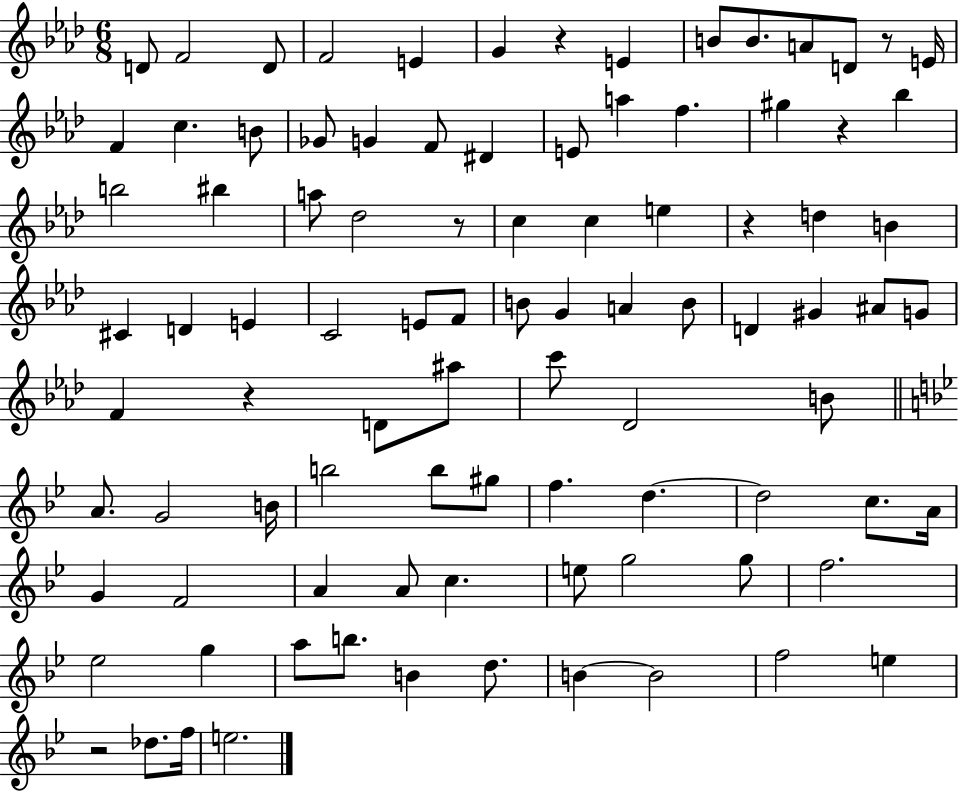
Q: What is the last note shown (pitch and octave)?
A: E5